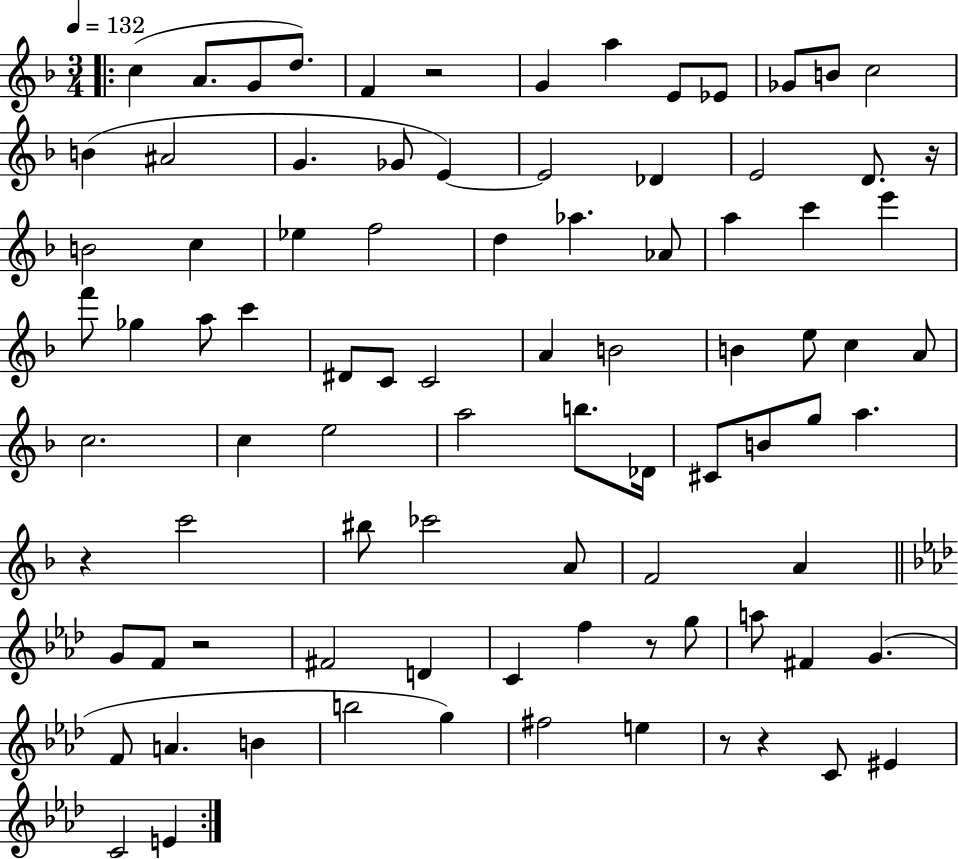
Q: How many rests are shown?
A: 7